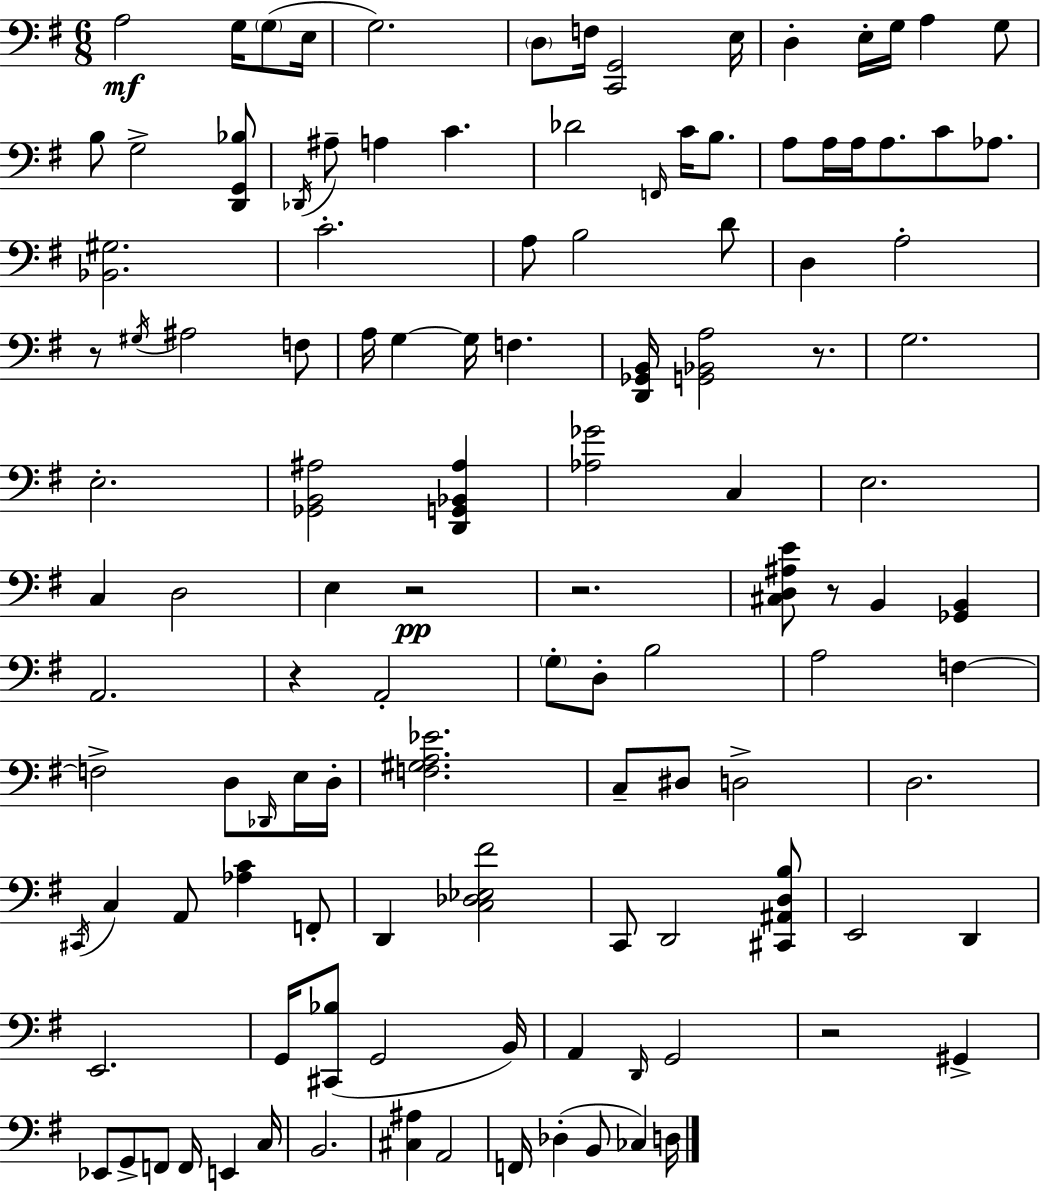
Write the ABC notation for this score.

X:1
T:
M:6/8
L:1/8
K:G clef=bass
!mf!A,4 G,/2 (G, E,/2 | G,6) | D, =F,/2 [C,,G,,]4 E,/2 | .D,2 .E,/2 G,/2 A,2 G, |
B, !accent!G,4 [D,,G,,_B,] | {/_D,,/2} !tenuto!^A, =A,2 C3 | _D4 {=F,,/2} C/2 B,3/2 | A, A,/2 A,/2 A,3/2 C _A,3/2 |
[_B,,^G,]6 | .C6 | A, B,4 D | D,2 .A,4 |
z {/^G,/2} ^A,4 =F, | A,/2 G,2- G,/2 =F,3 | [D,,_G,,B,,]/2 [=G,,_B,,A,]4 z3/2 | G,6 |
.E,6 | [_G,,B,,^A,]4 [D,,=G,,_B,,^A,]2 | [_A,_G]4 C,2 | E,6 |
C,2 D,4 | E,2 !pp!z4 | z6 | [^C,D,^A,E] z B,,2 [_G,,B,,]2 |
A,,6 | z2 .A,,4 | .G, .D, B,4 | A,4 =F,2- |
!accent!=F,4 D, {_D,,/2} E,/2 .=D,/2 | [=F,^G,A,_E]6 | !tenuto!C, ^D, !accent!=D,4 | D,6 |
{/^C,,/2} =C,2 A,, [_A,=C]2 .=F,, | D,,2 [C,_D,_E,F]4 | C,, D,,4 [^C,,^A,,D,B,] | E,,4 D,,2 |
E,,6 | G,,/2 ([^C,,_B,] G,,4 =B,,/2) | A,,2 {D,,/2} G,,4 | z4 !accent!^G,,2 |
_E,, !accent!G,, =F,, =F,,/2 =E,,2 C,/2 | B,,6 | [^C,^A,]2 =A,,4 | =F,,/2 (._D,2 B,, _C,2) =D,/2 |]